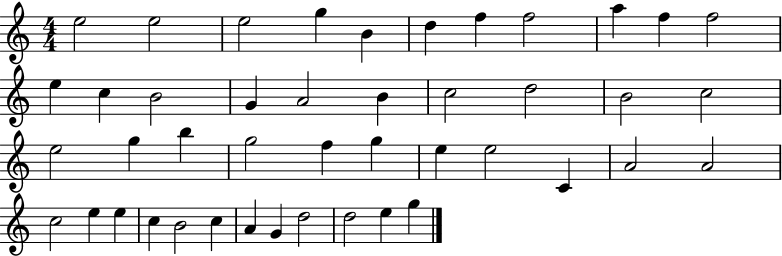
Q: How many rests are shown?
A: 0